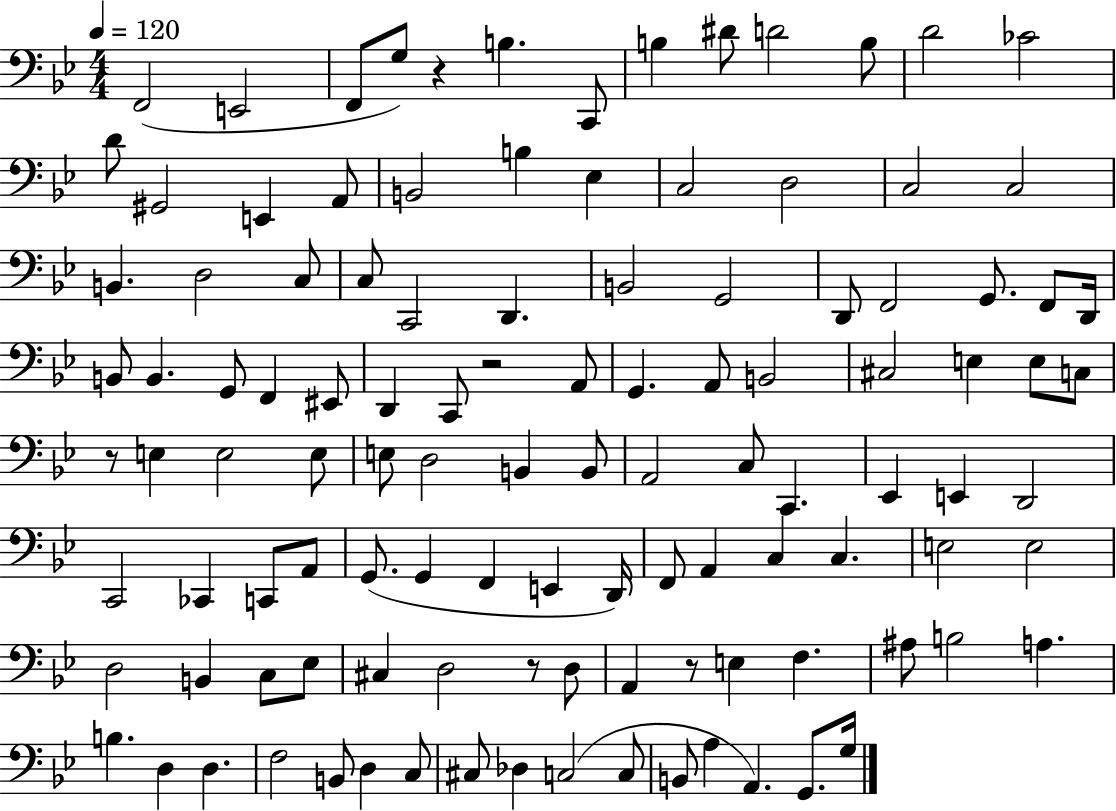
F2/h E2/h F2/e G3/e R/q B3/q. C2/e B3/q D#4/e D4/h B3/e D4/h Cb4/h D4/e G#2/h E2/q A2/e B2/h B3/q Eb3/q C3/h D3/h C3/h C3/h B2/q. D3/h C3/e C3/e C2/h D2/q. B2/h G2/h D2/e F2/h G2/e. F2/e D2/s B2/e B2/q. G2/e F2/q E#2/e D2/q C2/e R/h A2/e G2/q. A2/e B2/h C#3/h E3/q E3/e C3/e R/e E3/q E3/h E3/e E3/e D3/h B2/q B2/e A2/h C3/e C2/q. Eb2/q E2/q D2/h C2/h Cb2/q C2/e A2/e G2/e. G2/q F2/q E2/q D2/s F2/e A2/q C3/q C3/q. E3/h E3/h D3/h B2/q C3/e Eb3/e C#3/q D3/h R/e D3/e A2/q R/e E3/q F3/q. A#3/e B3/h A3/q. B3/q. D3/q D3/q. F3/h B2/e D3/q C3/e C#3/e Db3/q C3/h C3/e B2/e A3/q A2/q. G2/e. G3/s